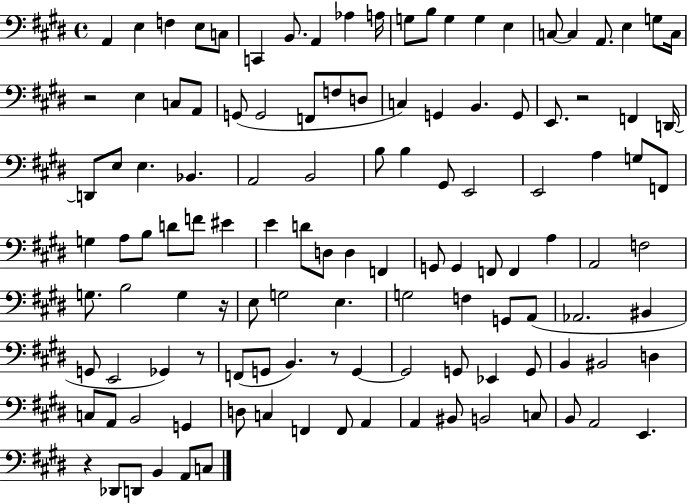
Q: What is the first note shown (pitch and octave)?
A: A2